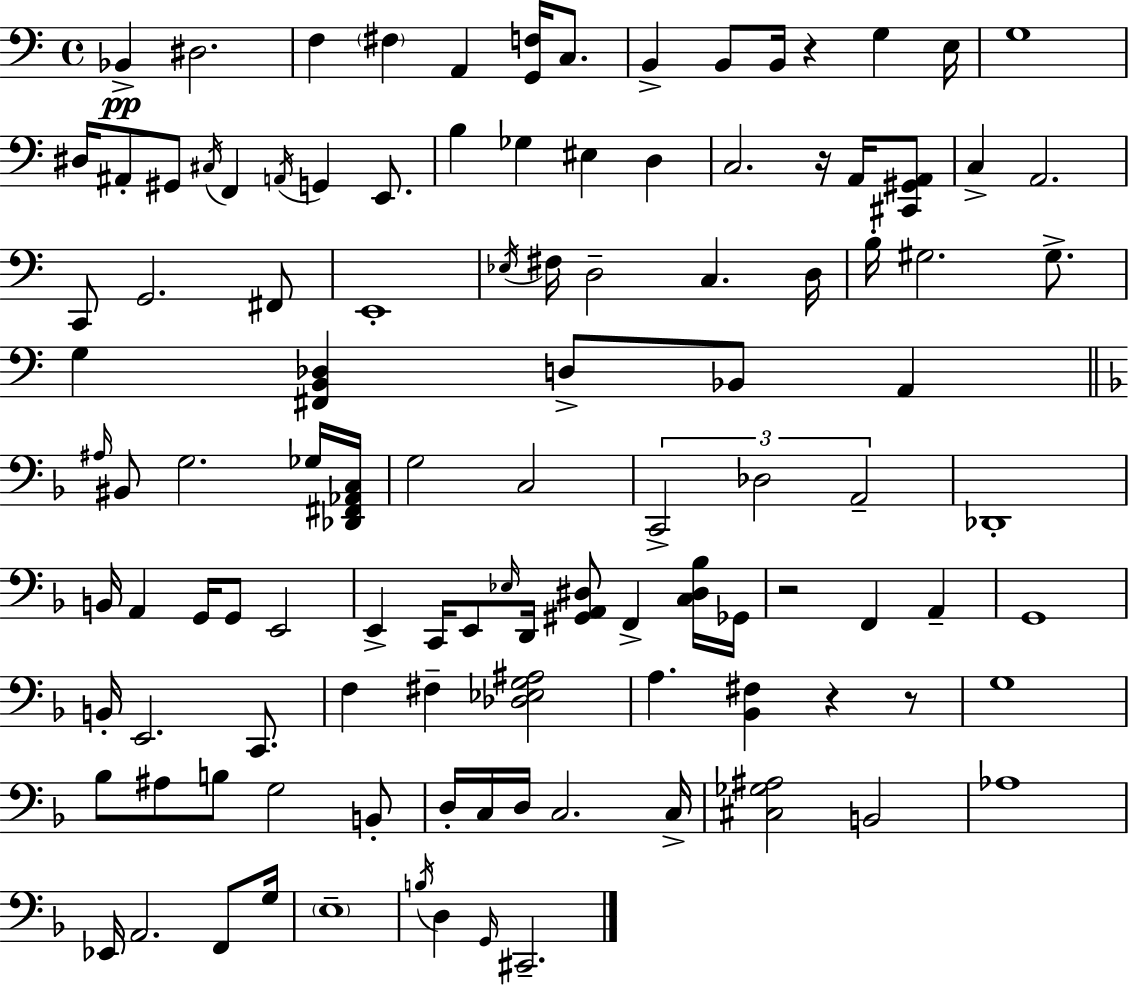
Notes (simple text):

Bb2/q D#3/h. F3/q F#3/q A2/q [G2,F3]/s C3/e. B2/q B2/e B2/s R/q G3/q E3/s G3/w D#3/s A#2/e G#2/e {C#3/s} F2/q {A2/s} G2/q E2/e. B3/q Gb3/q E#3/q D3/q C3/h. R/s A2/s [C#2,G#2,A2]/e C3/q A2/h. C2/e G2/h. F#2/e E2/w {Eb3/s} F#3/s D3/h C3/q. D3/s B3/s G#3/h. G#3/e. G3/q [F#2,B2,Db3]/q D3/e Bb2/e A2/q {A#3/s} B#2/e G3/h. Gb3/s [Db2,F#2,Ab2,C3]/s G3/h C3/h 3(C2/h Db3/h A2/h) Db2/w B2/s A2/q G2/s G2/e E2/h E2/q C2/s E2/e {Eb3/s} D2/s [G#2,A2,D#3]/e F2/q [C3,D#3,Bb3]/s Gb2/s R/h F2/q A2/q G2/w B2/s E2/h. C2/e. F3/q F#3/q [Db3,Eb3,G3,A#3]/h A3/q. [Bb2,F#3]/q R/q R/e G3/w Bb3/e A#3/e B3/e G3/h B2/e D3/s C3/s D3/s C3/h. C3/s [C#3,Gb3,A#3]/h B2/h Ab3/w Eb2/s A2/h. F2/e G3/s E3/w {B3/s} D3/q {G2/s} C#2/h.